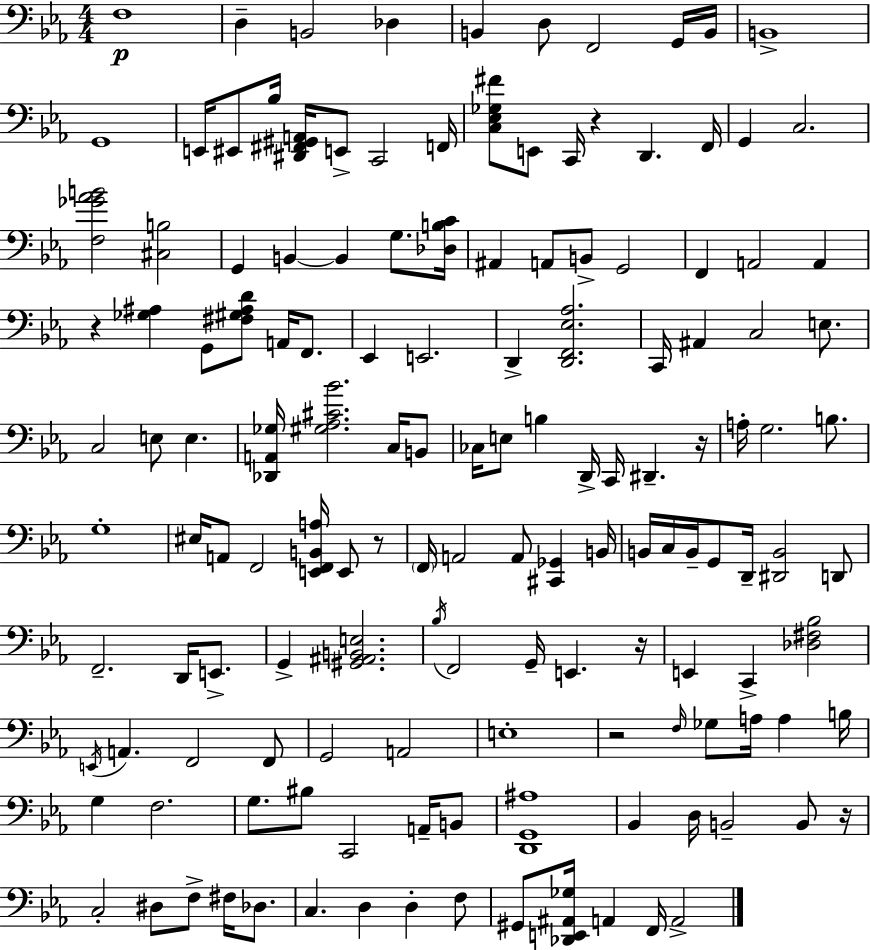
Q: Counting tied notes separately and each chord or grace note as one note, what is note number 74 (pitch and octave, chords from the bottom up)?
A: E2